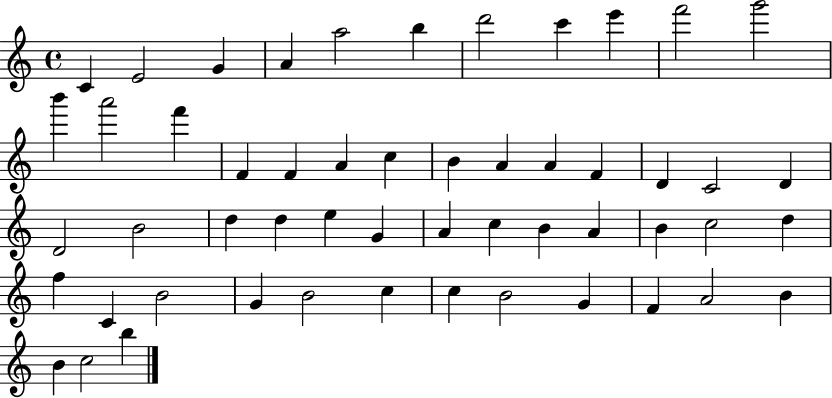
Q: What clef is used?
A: treble